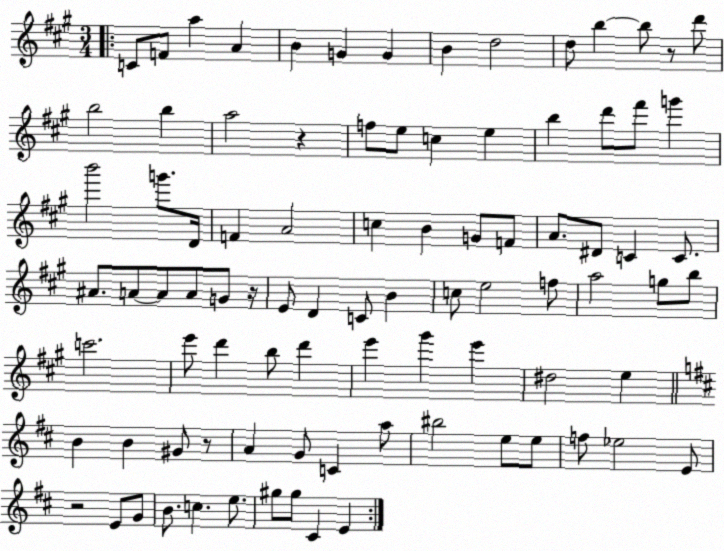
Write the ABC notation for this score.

X:1
T:
M:3/4
L:1/8
K:A
|: =C =F a2 A2 | B2 =G2 =G2 | B2 d4 | d b2- b z d' |
b4 b2 | a4 z2 | =f e =c2 e2 | b2 d' f' =g'2 |
b'4 =g'3/2 D/2 | =F2 A4 | =c2 B2 =G =F | A3/2 ^D =C2 =C3/2 |
^A3/2 =A- =A =A =G z/2 | E D2 =C B2 | =c e4 =f | a4 =g b |
=c'6 | e' d'2 b d'2 | e'2 g'2 e'2 | ^d4 e2 ||
K:D
B2 B2 ^G z | A2 G =C2 a | ^b4 e e | =f _e4 =E |
z4 E G | B3/2 =c3 e3/2 | ^g ^g C2 E2 :|